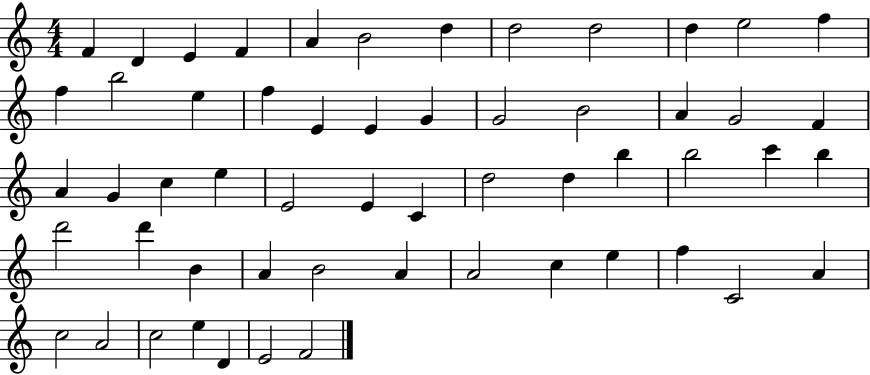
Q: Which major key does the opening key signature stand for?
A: C major